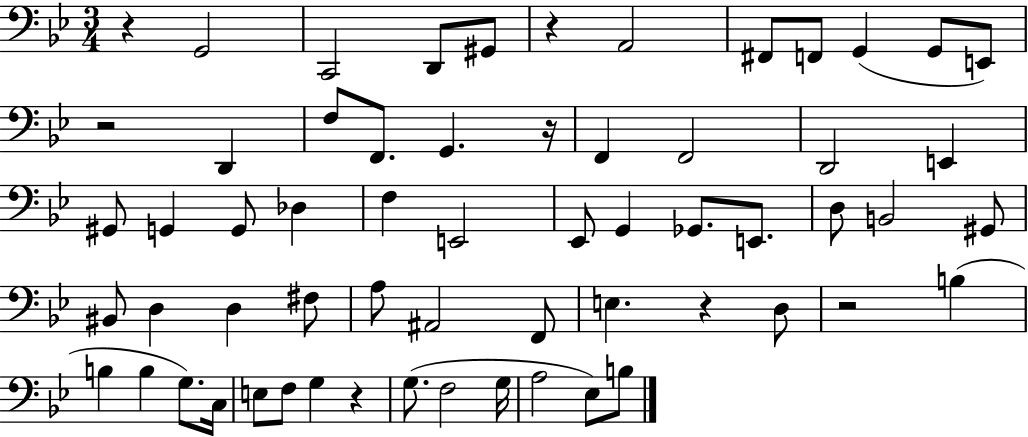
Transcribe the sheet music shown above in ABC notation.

X:1
T:
M:3/4
L:1/8
K:Bb clef=bass
z2 G,,4 | C,,4 D,, ^G,, | z2 A,,4 | ^F,, =F,, (G,,2 G,, =E,,) |
z4 D,,2 | F, F,,3/2 G,,3 z/2 | F,,2 F,,4 | D,,4 =E,,2 |
^G,, =G,,2 =G,, _D,2 | F,2 =E,,4 | E,, G,,2 _G,,3/2 =E,,3/2 | D, =B,,4 ^G,, |
^B,, D,2 D,2 ^F, | A, ^A,,4 F,, | =E,3 z2 D, | z4 (=B,2 |
=B,2 =B,2 G,3/2) C,/2 | =E, F, G,2 z2 | (G,3/2 F,4 G,/2 | A,4 E,) =B, |]